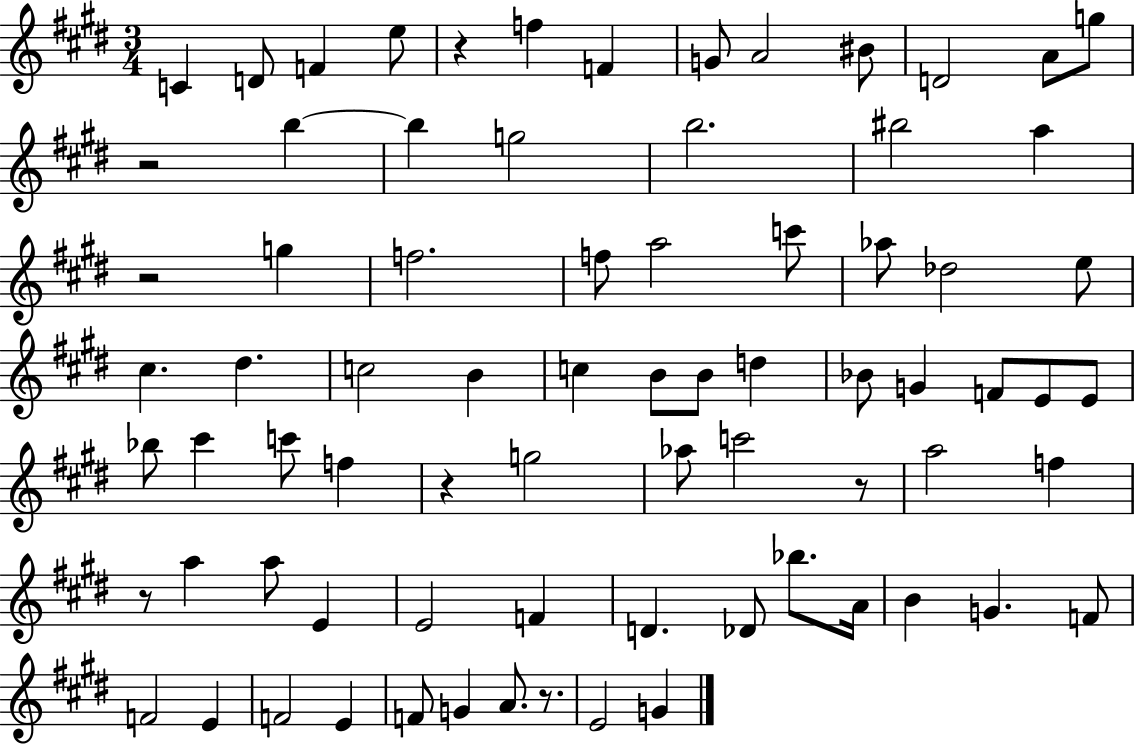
C4/q D4/e F4/q E5/e R/q F5/q F4/q G4/e A4/h B#4/e D4/h A4/e G5/e R/h B5/q B5/q G5/h B5/h. B#5/h A5/q R/h G5/q F5/h. F5/e A5/h C6/e Ab5/e Db5/h E5/e C#5/q. D#5/q. C5/h B4/q C5/q B4/e B4/e D5/q Bb4/e G4/q F4/e E4/e E4/e Bb5/e C#6/q C6/e F5/q R/q G5/h Ab5/e C6/h R/e A5/h F5/q R/e A5/q A5/e E4/q E4/h F4/q D4/q. Db4/e Bb5/e. A4/s B4/q G4/q. F4/e F4/h E4/q F4/h E4/q F4/e G4/q A4/e. R/e. E4/h G4/q